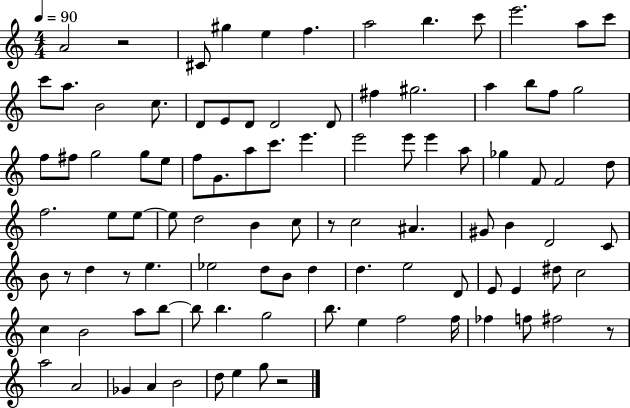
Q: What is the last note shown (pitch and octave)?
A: G5